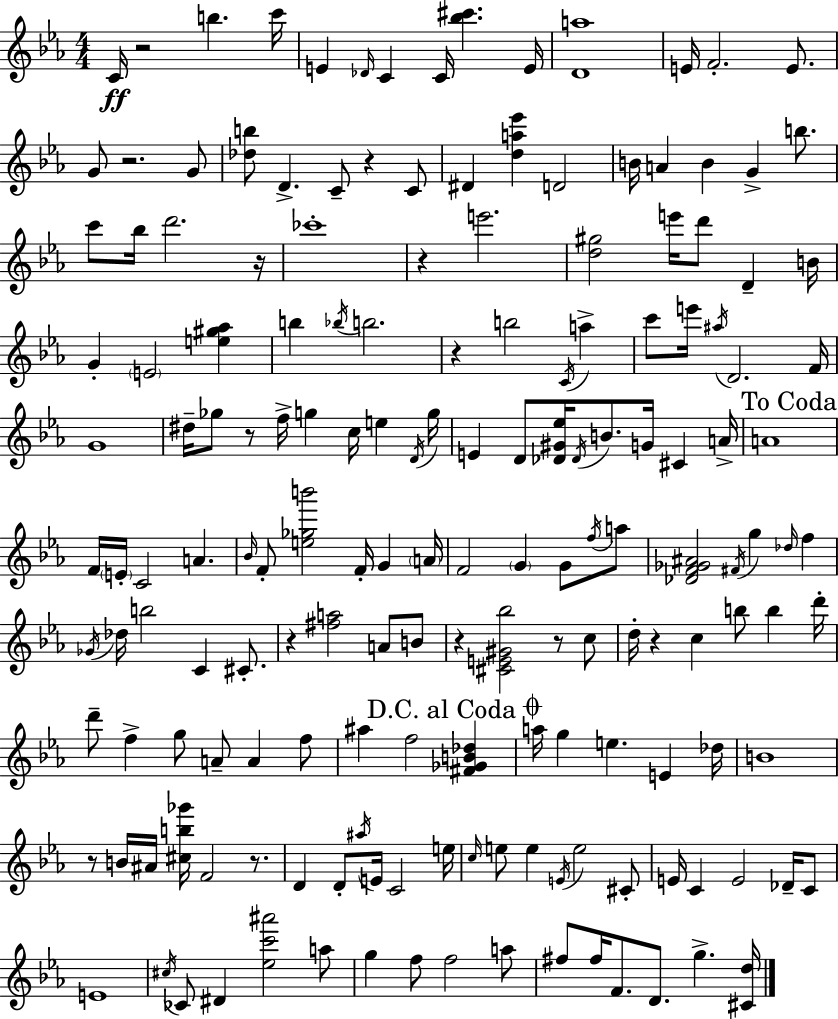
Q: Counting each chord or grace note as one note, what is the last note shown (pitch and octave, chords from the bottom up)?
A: [C#4,D5]